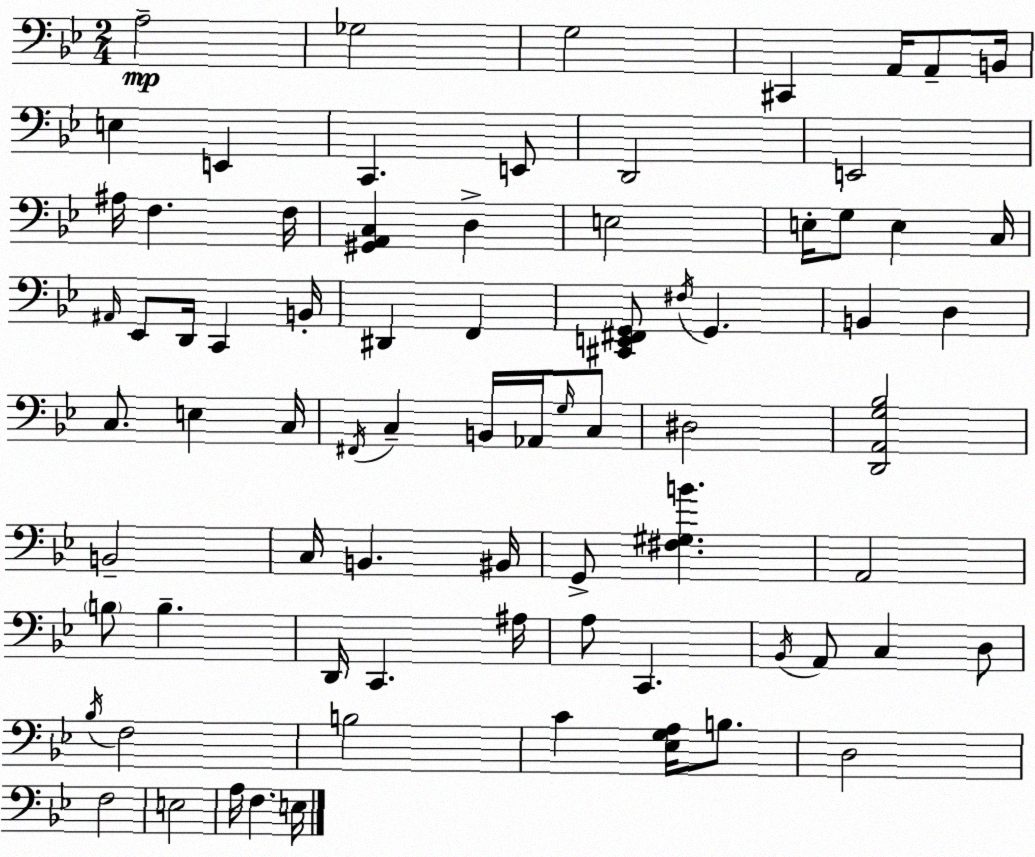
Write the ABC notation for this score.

X:1
T:
M:2/4
L:1/8
K:Bb clef=bass
!mp!!tenuto!A,4 | _G,4 | G,4 | ^C,,2 A,,/2 !tenuto!A,, =B,,/2 |
=E,2 =E,,2 | C,,3 =E,, | D,,4 | =E,,4 |
^A,/2 F,3 F,/2 | [^G,,A,,C,]2 !accent!D,2 | =E,4 | .=E,/2 G, =E,2 C,/2 |
{^A,,/2} E,, D,,/2 C,,2 .=B,,/2 | ^D,,2 F,,2 | [^C,,=E,,^F,,G,,] {/^F,/2} G,,3 | =B,,2 D,2 |
C,3/2 =E,2 C,/2 | {/^F,,/2} !tenuto!C,2 =B,,/2 _A,,/2 {G,/2} C, | ^D,4 | [D,,A,,G,B,]4 |
!tenuto!=B,,4 | C,/2 =B,,3 ^B,,/2 | !accent!G,, [^F,^G,=B]3 | A,,4 |
=B, !tenuto!=B,3 | D,,/2 C,,3 ^A,/2 | A, C,,3 | {/B,,/2} A,, C,2 D, |
{/B,/2} F,4 | =B,4 | C2 [E,G,A,]/2 =B,3/2 | D,4 |
F,4 | =E,4 | A,/2 F,3 =E,/2 |]